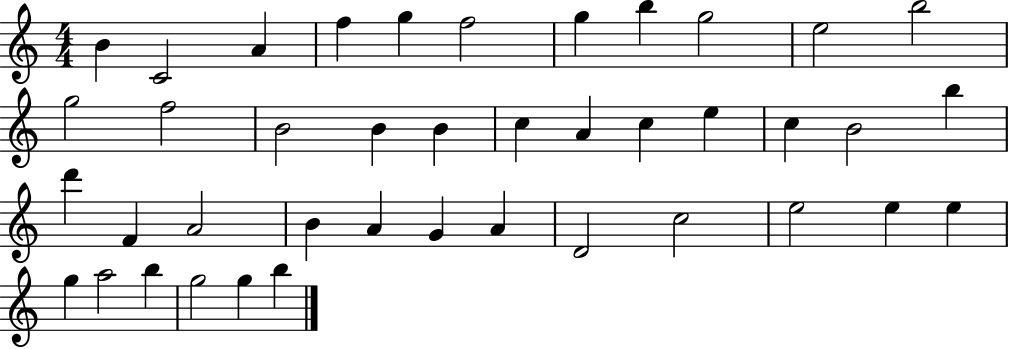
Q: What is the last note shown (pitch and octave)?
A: B5